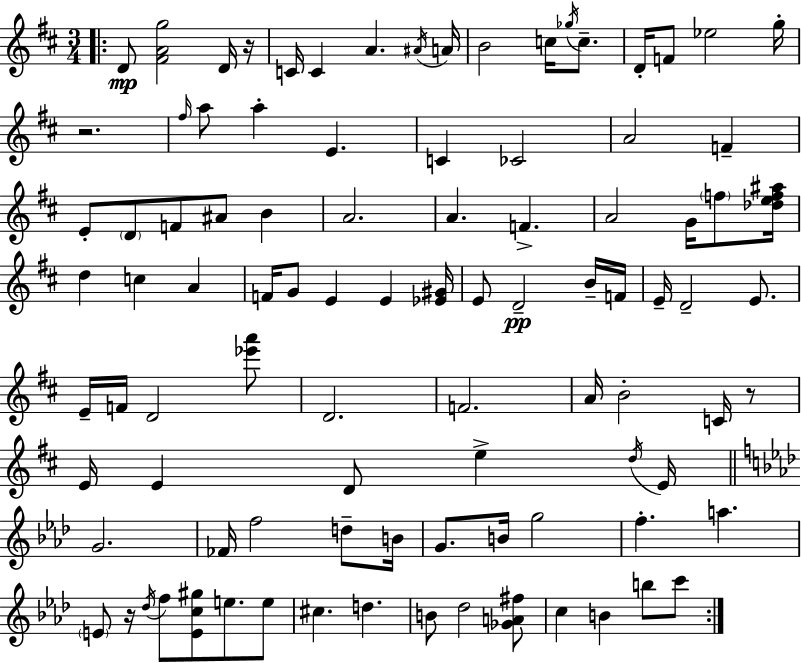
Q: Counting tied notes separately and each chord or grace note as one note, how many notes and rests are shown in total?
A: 95